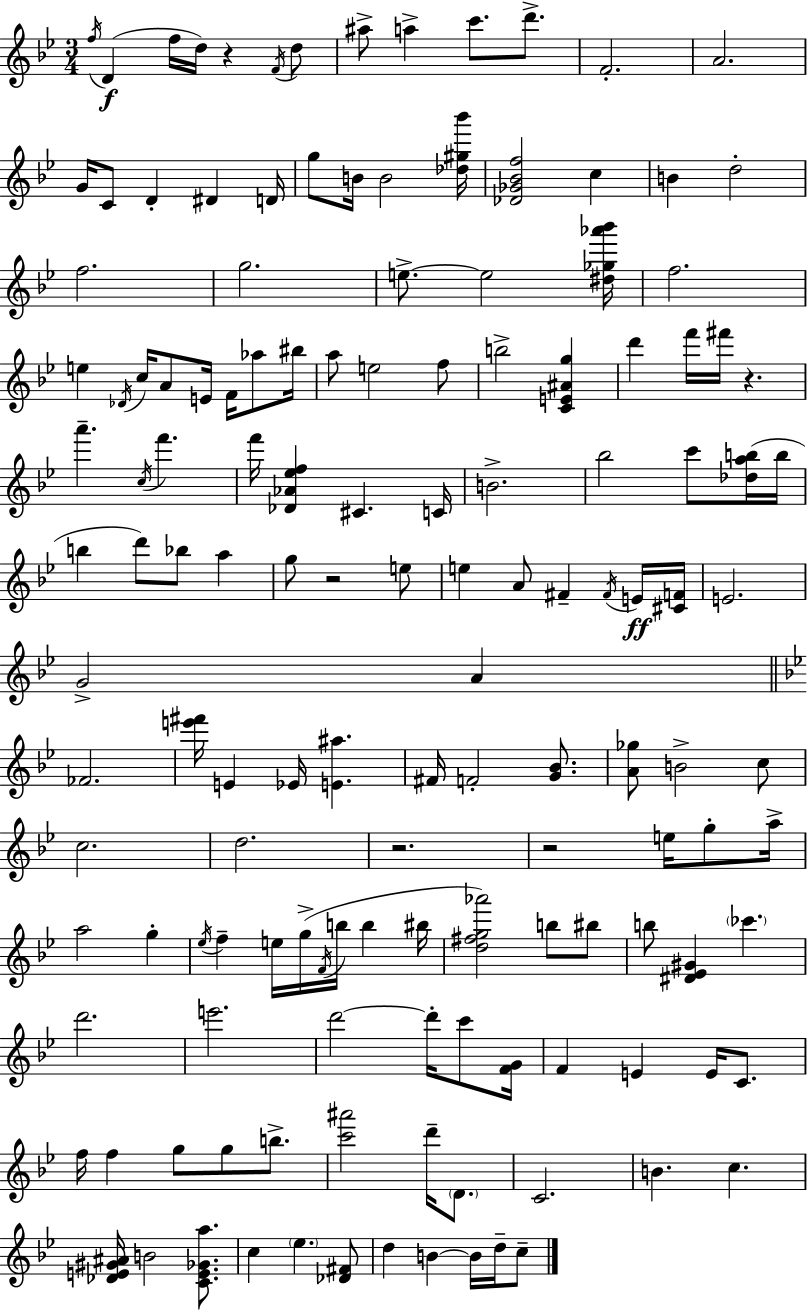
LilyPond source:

{
  \clef treble
  \numericTimeSignature
  \time 3/4
  \key g \minor
  \acciaccatura { f''16 }(\f d'4 f''16 d''16) r4 \acciaccatura { f'16 } d''8 | ais''8-> a''4-> c'''8. d'''8.-> | f'2.-. | a'2. | \break g'16 c'8 d'4-. dis'4 d'16 | g''8 b'16 b'2 <des'' gis'' bes'''>16 | <des' ges' bes' f''>2 c''4 | b'4 d''2-. | \break f''2. | g''2. | e''8.->~ e''2 <dis'' ges'' aes''' bes'''>16 | f''2. | \break e''4 \acciaccatura { des'16 } c''16 a'8 e'16 f'16 aes''8 bis''16 | a''8 e''2 f''8 | b''2-> <c' e' ais' g''>4 | d'''4 f'''16 fis'''16 r4. | \break a'''4.-- \acciaccatura { c''16 } f'''4. | f'''16 <des' aes' ees'' f''>4 cis'4. c'16 | b'2.-> | bes''2 c'''8 <des'' a'' b''>16( b''16 | \break b''4 d'''8) bes''8 a''4 | g''8 r2 e''8 | e''4 a'8 fis'4-- \acciaccatura { fis'16 }\ff e'16 <cis' f'>16 | e'2. | \break g'2-> a'4 | \bar "||" \break \key bes \major fes'2. | <e''' fis'''>16 e'4 ees'16 <e' ais''>4. | fis'16 f'2-. <g' bes'>8. | <a' ges''>8 b'2-> c''8 | \break c''2. | d''2. | r2. | r2 e''16 g''8-. a''16-> | \break a''2 g''4-. | \acciaccatura { ees''16 } f''4-- e''16 g''16->( \acciaccatura { f'16 } b''16 b''4 bis''16 | <d'' fis'' g'' aes'''>2) b''8 bis''8 | b''8 <dis' ees' gis'>4 \parenthesize ces'''4. | \break d'''2. | e'''2. | d'''2~ d'''16-. c'''8 <f' g'>16 | f'4 e'4 e'16 c'8. | \break f''16 f''4 g''8 g''8 b''8.-> | <c''' ais'''>2 d'''16-- \parenthesize d'8. | c'2. | b'4. c''4. | \break <des' e' gis' ais'>16 b'2 <c' e' ges' a''>8. | c''4 \parenthesize ees''4. <des' fis'>8 | d''4 b'4~ b'16 d''16-- c''8-- | \bar "|."
}